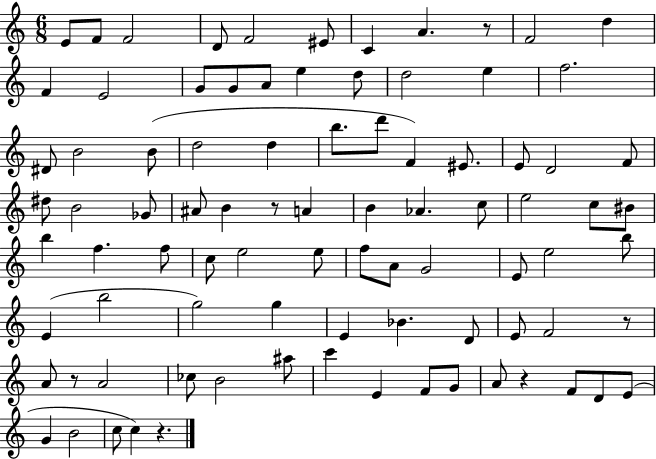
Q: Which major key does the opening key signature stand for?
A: C major